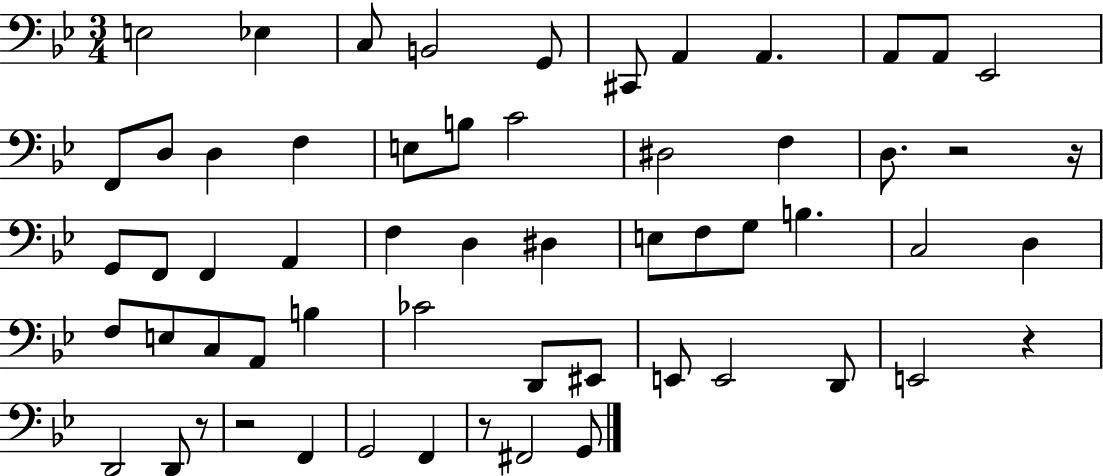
E3/h Eb3/q C3/e B2/h G2/e C#2/e A2/q A2/q. A2/e A2/e Eb2/h F2/e D3/e D3/q F3/q E3/e B3/e C4/h D#3/h F3/q D3/e. R/h R/s G2/e F2/e F2/q A2/q F3/q D3/q D#3/q E3/e F3/e G3/e B3/q. C3/h D3/q F3/e E3/e C3/e A2/e B3/q Cb4/h D2/e E#2/e E2/e E2/h D2/e E2/h R/q D2/h D2/e R/e R/h F2/q G2/h F2/q R/e F#2/h G2/e